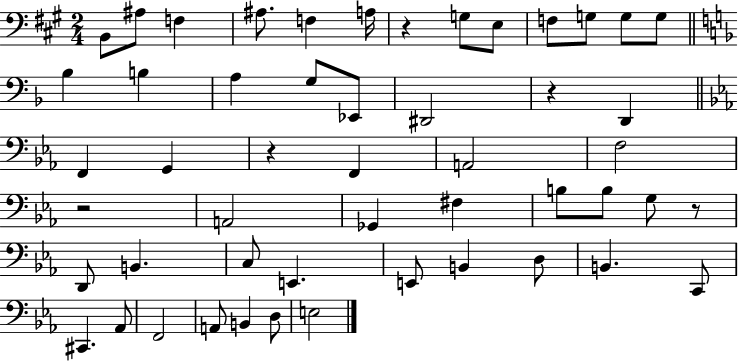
B2/e A#3/e F3/q A#3/e. F3/q A3/s R/q G3/e E3/e F3/e G3/e G3/e G3/e Bb3/q B3/q A3/q G3/e Eb2/e D#2/h R/q D2/q F2/q G2/q R/q F2/q A2/h F3/h R/h A2/h Gb2/q F#3/q B3/e B3/e G3/e R/e D2/e B2/q. C3/e E2/q. E2/e B2/q D3/e B2/q. C2/e C#2/q. Ab2/e F2/h A2/e B2/q D3/e E3/h